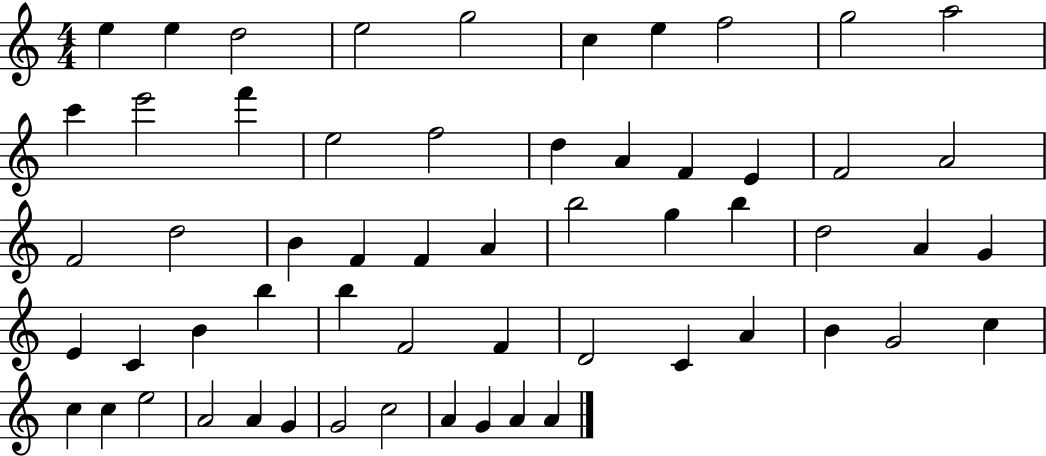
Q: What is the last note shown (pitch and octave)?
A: A4